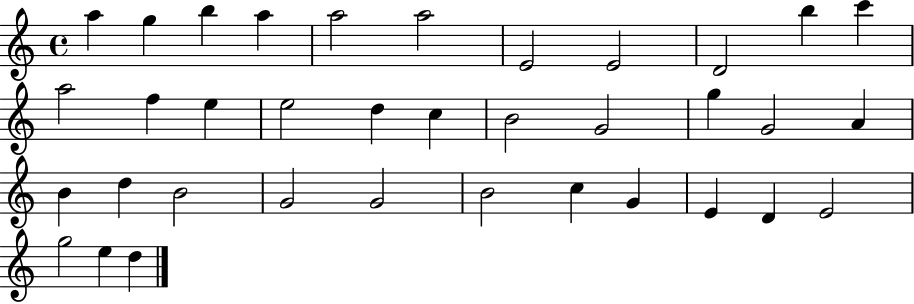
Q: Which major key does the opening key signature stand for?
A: C major